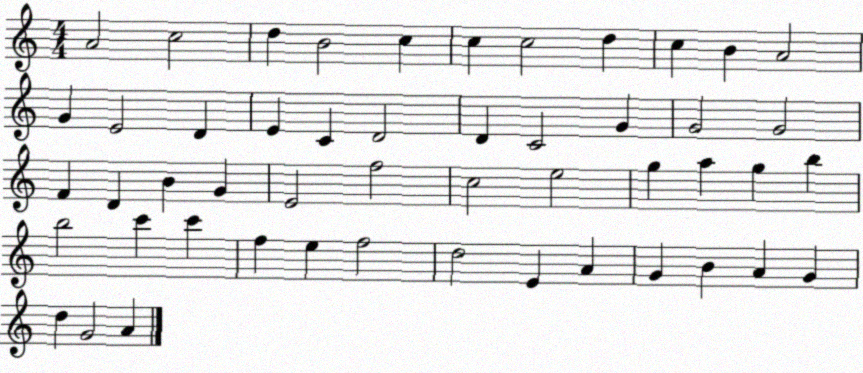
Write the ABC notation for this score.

X:1
T:
M:4/4
L:1/8
K:C
A4 c4 | d2 B4 c2 | c2 c4 d2 | c2 B2 A4 |
G2 E4 D2 | E2 C2 D4 | D2 C4 G2 | G4 G4 |
F2 D2 B2 G2 | E4 f4 | c4 e4 | g2 a2 g2 b2 |
b4 c'2 c'2 | f2 e2 f4 | d4 E2 A2 | G2 B2 A2 G2 |
d2 G4 A2 |]